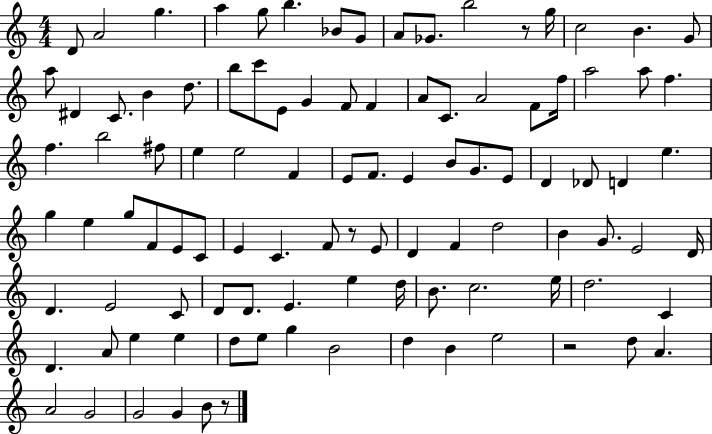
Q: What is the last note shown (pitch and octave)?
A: B4